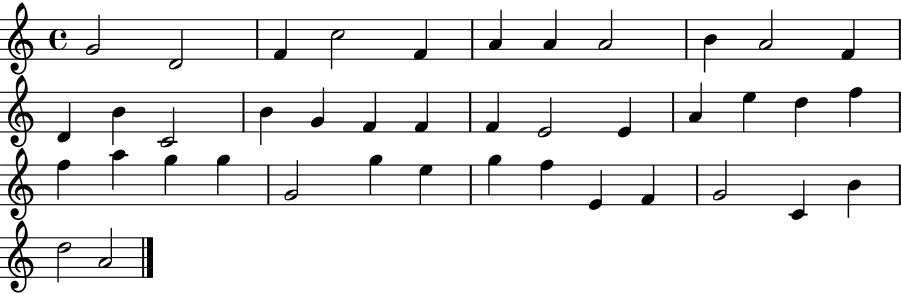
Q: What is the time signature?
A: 4/4